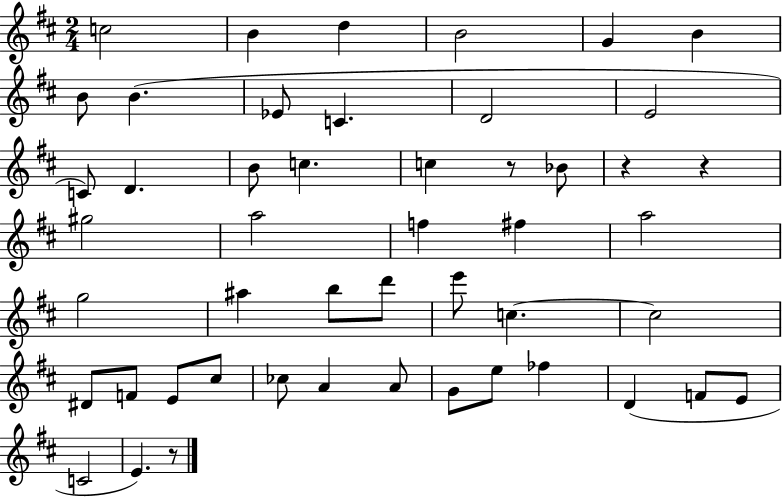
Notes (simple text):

C5/h B4/q D5/q B4/h G4/q B4/q B4/e B4/q. Eb4/e C4/q. D4/h E4/h C4/e D4/q. B4/e C5/q. C5/q R/e Bb4/e R/q R/q G#5/h A5/h F5/q F#5/q A5/h G5/h A#5/q B5/e D6/e E6/e C5/q. C5/h D#4/e F4/e E4/e C#5/e Cb5/e A4/q A4/e G4/e E5/e Fb5/q D4/q F4/e E4/e C4/h E4/q. R/e